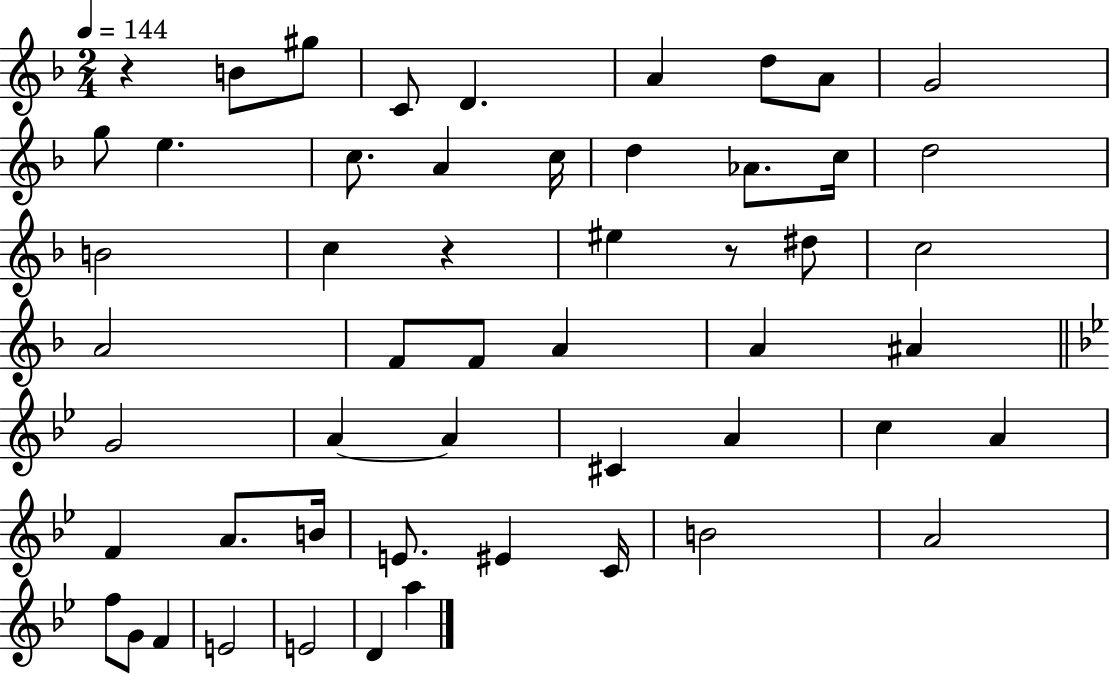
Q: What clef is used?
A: treble